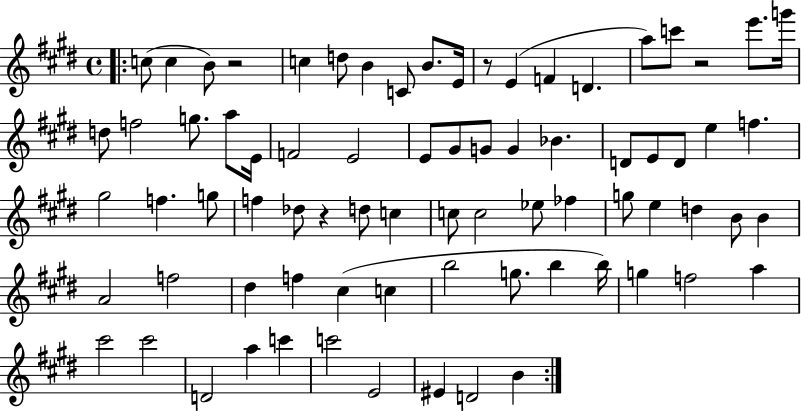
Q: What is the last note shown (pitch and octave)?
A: B4